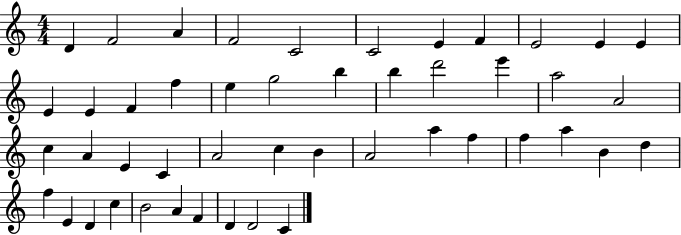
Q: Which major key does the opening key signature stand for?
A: C major